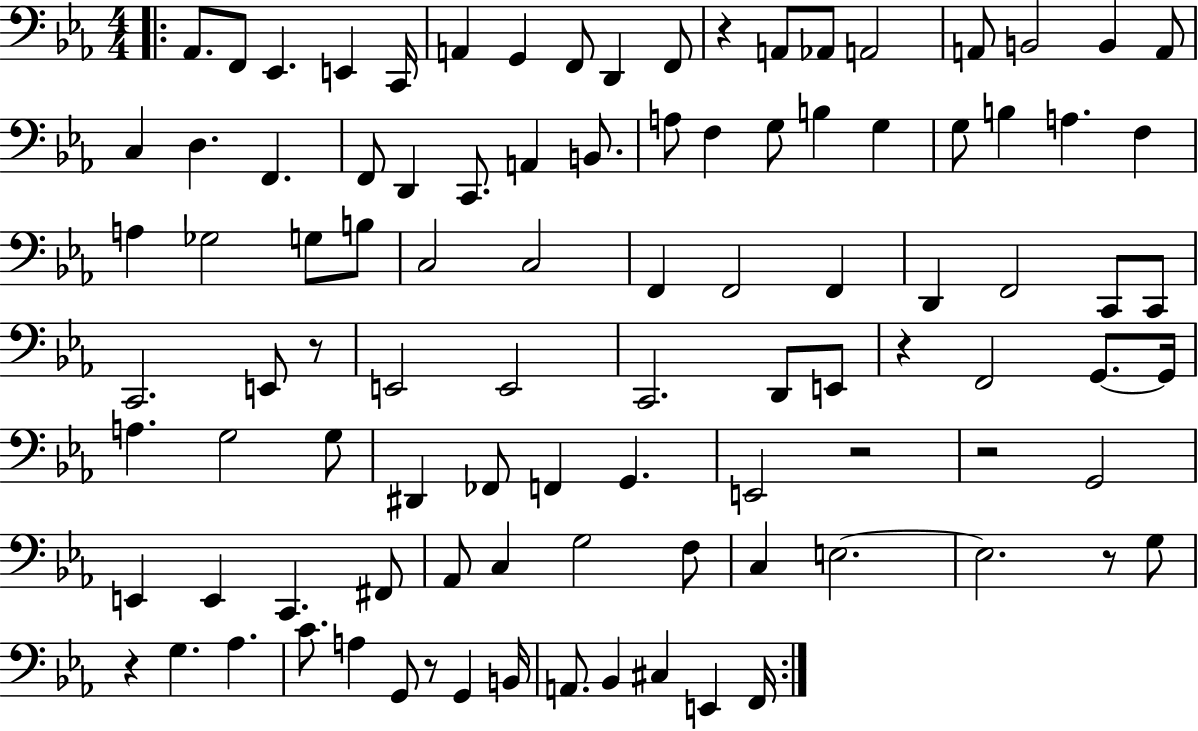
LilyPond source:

{
  \clef bass
  \numericTimeSignature
  \time 4/4
  \key ees \major
  \repeat volta 2 { \bar ".|:" aes,8. f,8 ees,4. e,4 c,16 | a,4 g,4 f,8 d,4 f,8 | r4 a,8 aes,8 a,2 | a,8 b,2 b,4 a,8 | \break c4 d4. f,4. | f,8 d,4 c,8. a,4 b,8. | a8 f4 g8 b4 g4 | g8 b4 a4. f4 | \break a4 ges2 g8 b8 | c2 c2 | f,4 f,2 f,4 | d,4 f,2 c,8 c,8 | \break c,2. e,8 r8 | e,2 e,2 | c,2. d,8 e,8 | r4 f,2 g,8.~ g,16 | \break a4. g2 g8 | dis,4 fes,8 f,4 g,4. | e,2 r2 | r2 g,2 | \break e,4 e,4 c,4. fis,8 | aes,8 c4 g2 f8 | c4 e2.~ | e2. r8 g8 | \break r4 g4. aes4. | c'8. a4 g,8 r8 g,4 b,16 | a,8. bes,4 cis4 e,4 f,16 | }
}